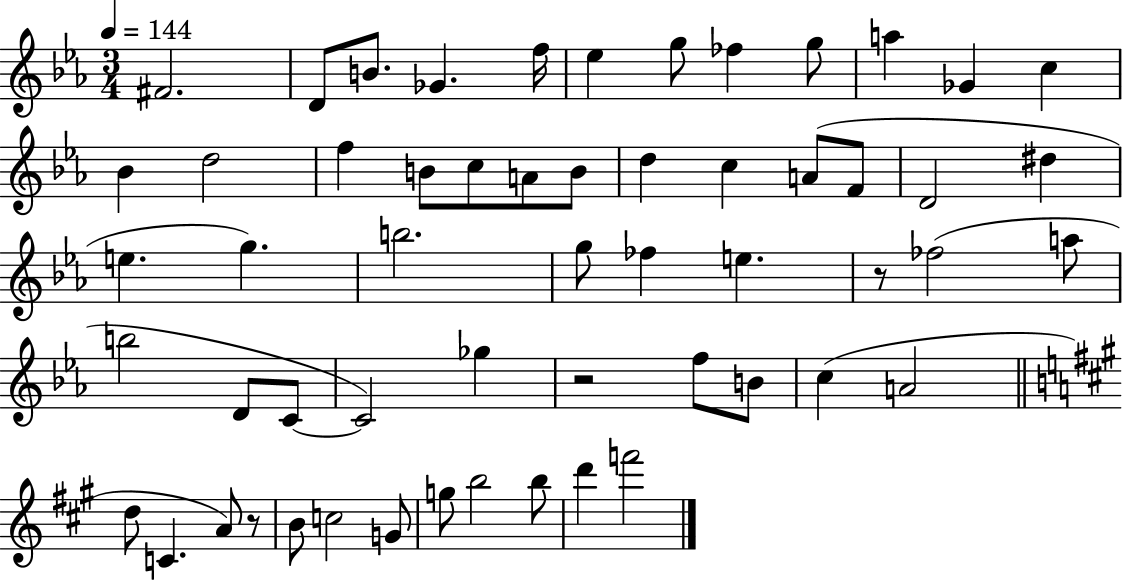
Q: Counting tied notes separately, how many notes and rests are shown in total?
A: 56